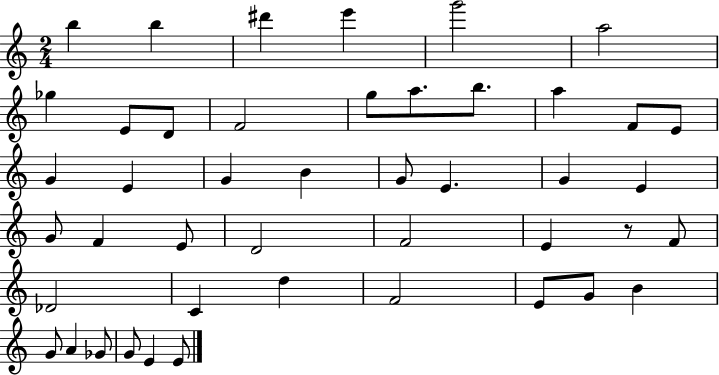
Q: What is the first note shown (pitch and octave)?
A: B5